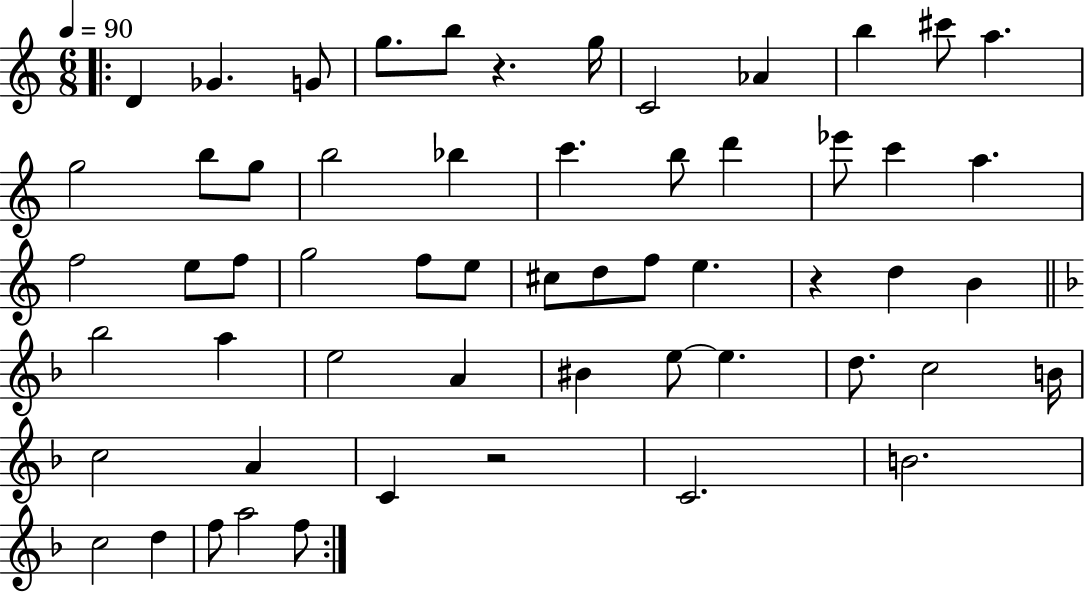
D4/q Gb4/q. G4/e G5/e. B5/e R/q. G5/s C4/h Ab4/q B5/q C#6/e A5/q. G5/h B5/e G5/e B5/h Bb5/q C6/q. B5/e D6/q Eb6/e C6/q A5/q. F5/h E5/e F5/e G5/h F5/e E5/e C#5/e D5/e F5/e E5/q. R/q D5/q B4/q Bb5/h A5/q E5/h A4/q B#4/q E5/e E5/q. D5/e. C5/h B4/s C5/h A4/q C4/q R/h C4/h. B4/h. C5/h D5/q F5/e A5/h F5/e